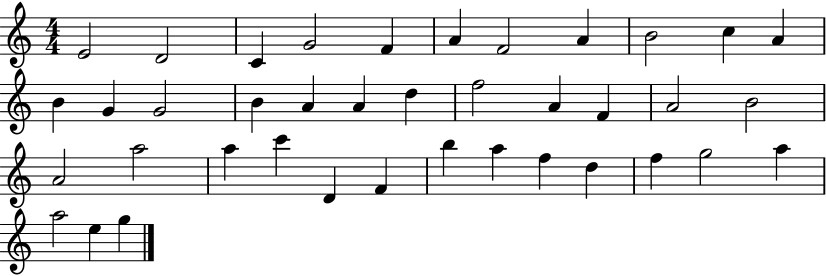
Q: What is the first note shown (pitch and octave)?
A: E4